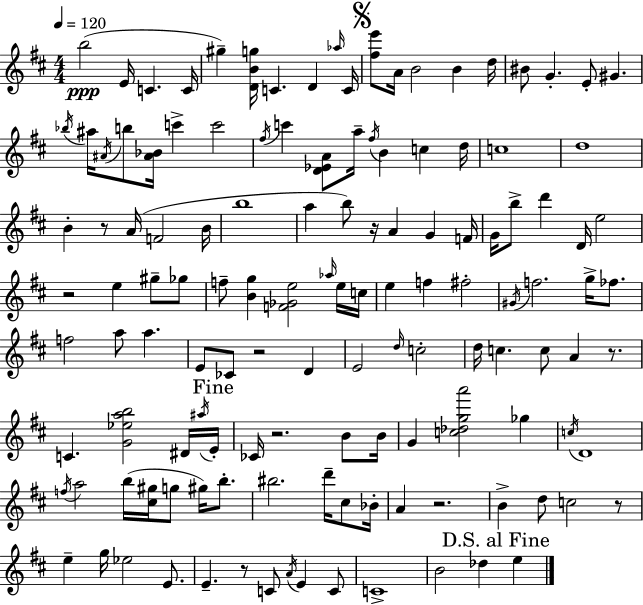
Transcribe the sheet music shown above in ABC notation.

X:1
T:
M:4/4
L:1/8
Q:1/4=120
K:D
(!ppp!b4 E/2 =C3 =C/2 | !tenuto!^g2) [DB=g]/2 =C3 D2 {_a/2} =C/2 !segno!| [fe'] A/2 B4 B2 d/2 | ^B .G3 .E ^G3 |
{/_b/2} ^a/2 {/^A/2} =b [^A_B]/2 !accent!=c'2 =c'4 | {/f/2} =c'2 [D_EA] !tenuto!a/2 {/f/2} B2 =c2 d/2 | =c8 | d8 |
.B2 z (A/2 =F4 B/2 | b8 | a2 b) z/2 A2 G2 =F/2 | G/2 !accent!b d'2 D/2 e4 |
z4 e2 !tenuto!^g _g | !tenuto!=f [Bg]2 [=F_Ge]4 {_a/2} e/2 =c/2 | e2 =f2 .^f4 | {/^G/2} =f6 !accent!=g/2 _f3/2 |
=f4 a a3 | E _C z4 D2 | E4 {d/2} .=c4 | d/2 =c3 =c A2 z3/2 |
=C3 [G_eab]4 ^D/2 {/^a/2} .=E/2 "^Fine"| _C/2 z6 B B/2 | G2 [=c_dga']4 _g2 | {/=c/2} D8 |
{/=f/2} a4 (b/2 [c^g]/2 =g ^g/2) .b3/2 | ^b6 !tenuto!d'/2 c ._B/2 | A2 z6 | !accent!B2 d =c4 z |
!tenuto!e2 g/2 _e4 =E3/2 | !tenuto!E3 z =C {/A/2} E2 =C | !accent!=C8 | B4 _d2 e2 "^D.S. al Fine"|]